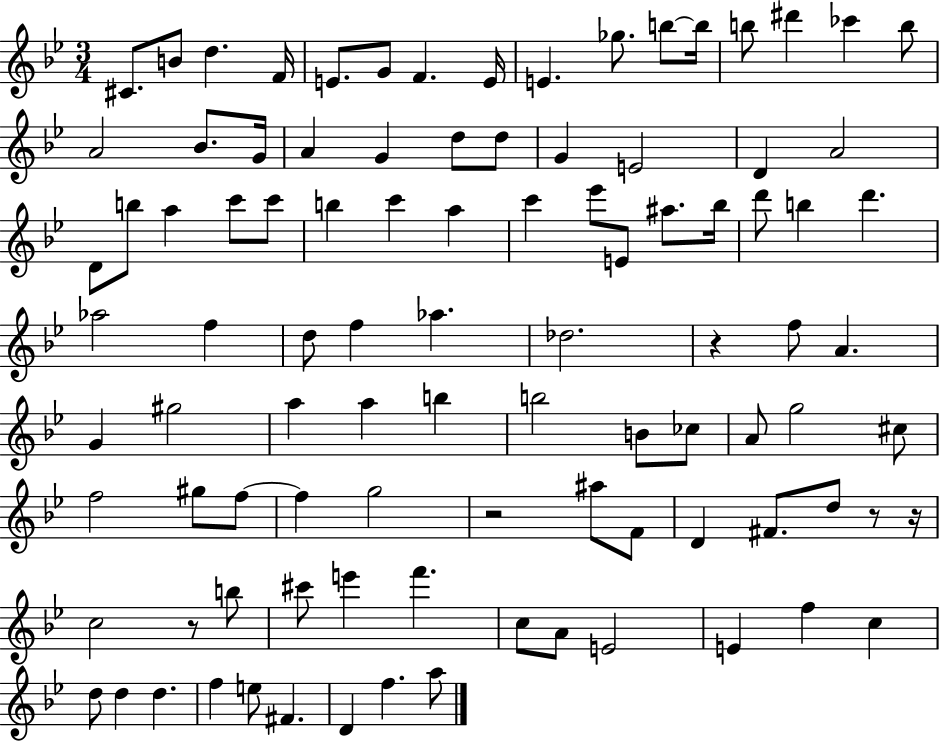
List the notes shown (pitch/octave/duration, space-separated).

C#4/e. B4/e D5/q. F4/s E4/e. G4/e F4/q. E4/s E4/q. Gb5/e. B5/e B5/s B5/e D#6/q Cb6/q B5/e A4/h Bb4/e. G4/s A4/q G4/q D5/e D5/e G4/q E4/h D4/q A4/h D4/e B5/e A5/q C6/e C6/e B5/q C6/q A5/q C6/q Eb6/e E4/e A#5/e. Bb5/s D6/e B5/q D6/q. Ab5/h F5/q D5/e F5/q Ab5/q. Db5/h. R/q F5/e A4/q. G4/q G#5/h A5/q A5/q B5/q B5/h B4/e Cb5/e A4/e G5/h C#5/e F5/h G#5/e F5/e F5/q G5/h R/h A#5/e F4/e D4/q F#4/e. D5/e R/e R/s C5/h R/e B5/e C#6/e E6/q F6/q. C5/e A4/e E4/h E4/q F5/q C5/q D5/e D5/q D5/q. F5/q E5/e F#4/q. D4/q F5/q. A5/e